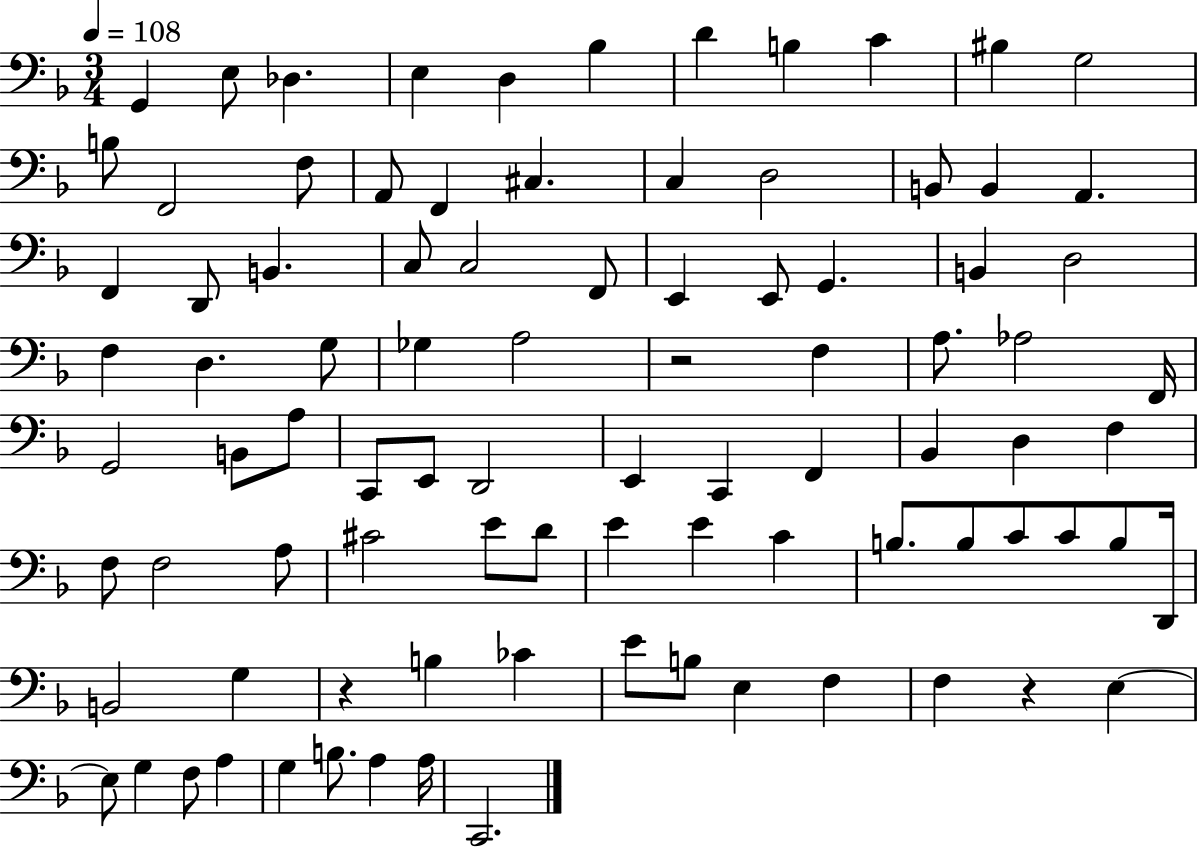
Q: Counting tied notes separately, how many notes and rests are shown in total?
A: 91